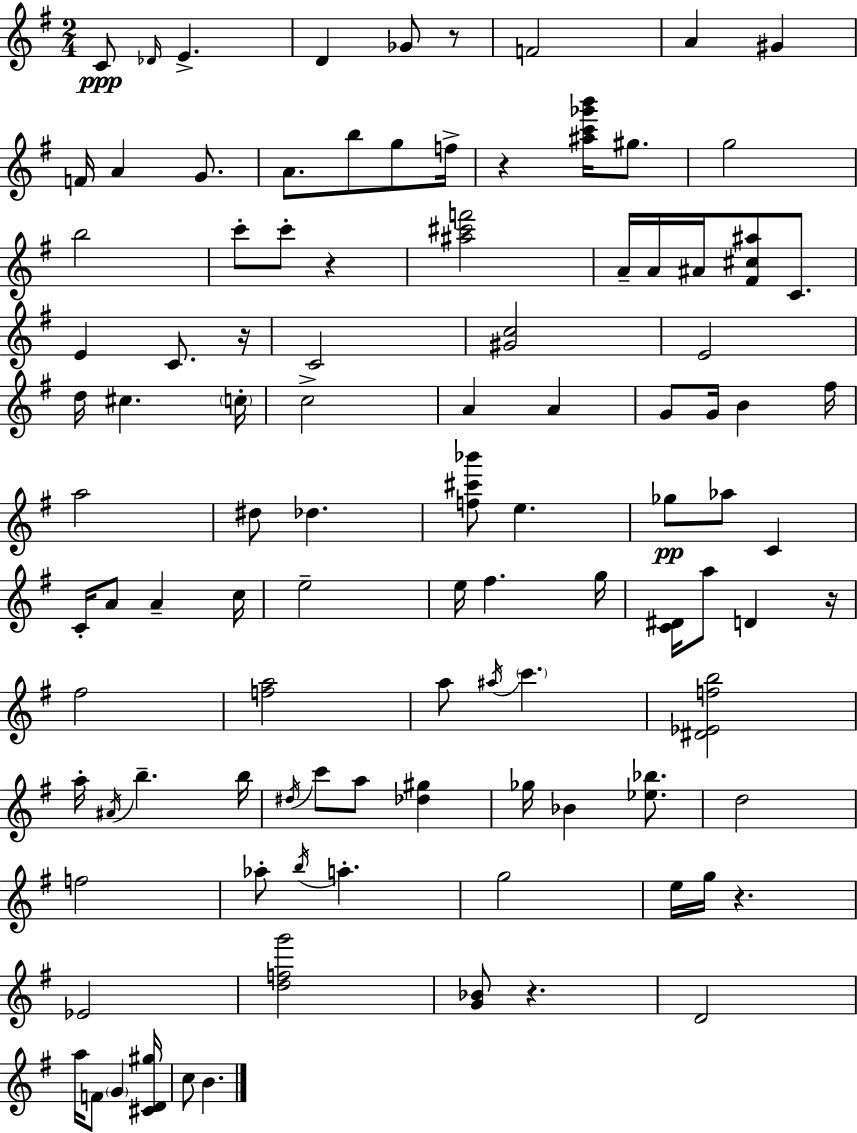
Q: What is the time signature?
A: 2/4